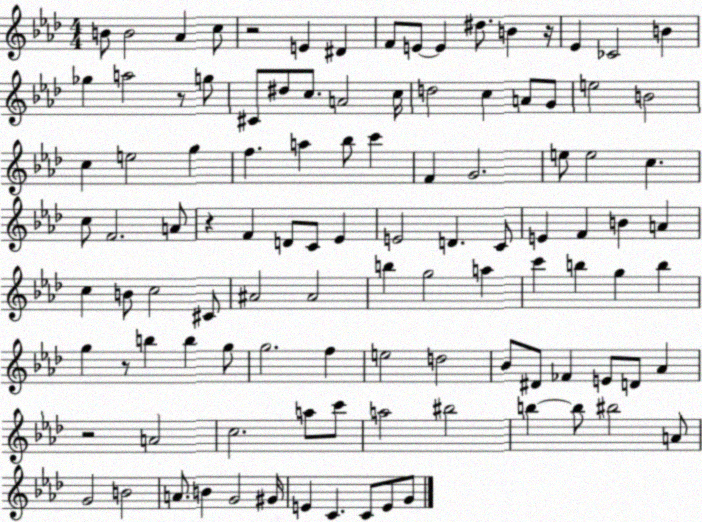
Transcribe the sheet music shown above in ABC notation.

X:1
T:
M:4/4
L:1/8
K:Ab
=B =B4 A2 c | z4 =E2 ^D2 | F =E- =E2 ^d3/2 =B2 z/2 | E2 _C4 =B2 |
_g2 =a4 z =g | ^C ^d =c3/2 =A4 =c/2 | =d4 c2 =A G | =e4 =B4 |
c2 =e4 g2 | f3 =a2 b c'2 | F2 G6 | =e =e4 c3 |
c F6 =A | z2 F2 =D C E2 | =E4 =D3 C | =E2 F2 =B2 =A2 |
c2 =B c4 ^C | ^A4 ^A4 | =b2 g4 =a2 | c'2 =b2 g2 =b2 |
g2 z =b2 =b2 g | g6 f2 | =e4 =d4 | B ^D _F2 =E =D A2 |
z4 =A4 | c6 =a c' | =a4 ^b4 | =b2- =b ^b4 =A |
G4 =B4 | =A3/2 =B2 G4 ^G/2 | =E2 C3 C =E G |]